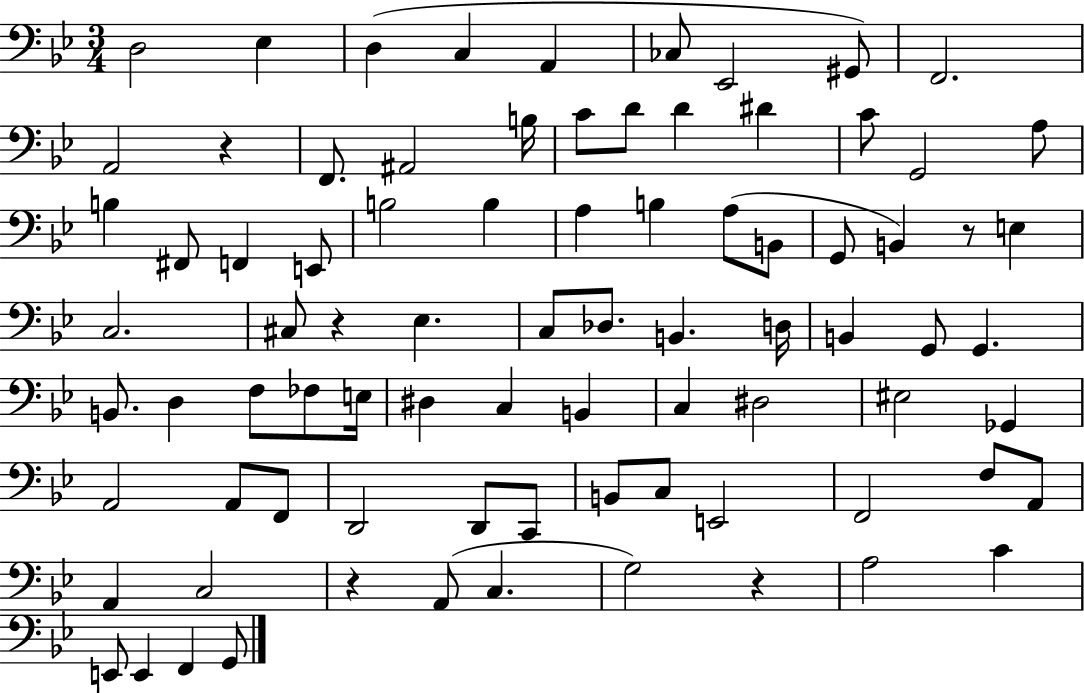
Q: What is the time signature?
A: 3/4